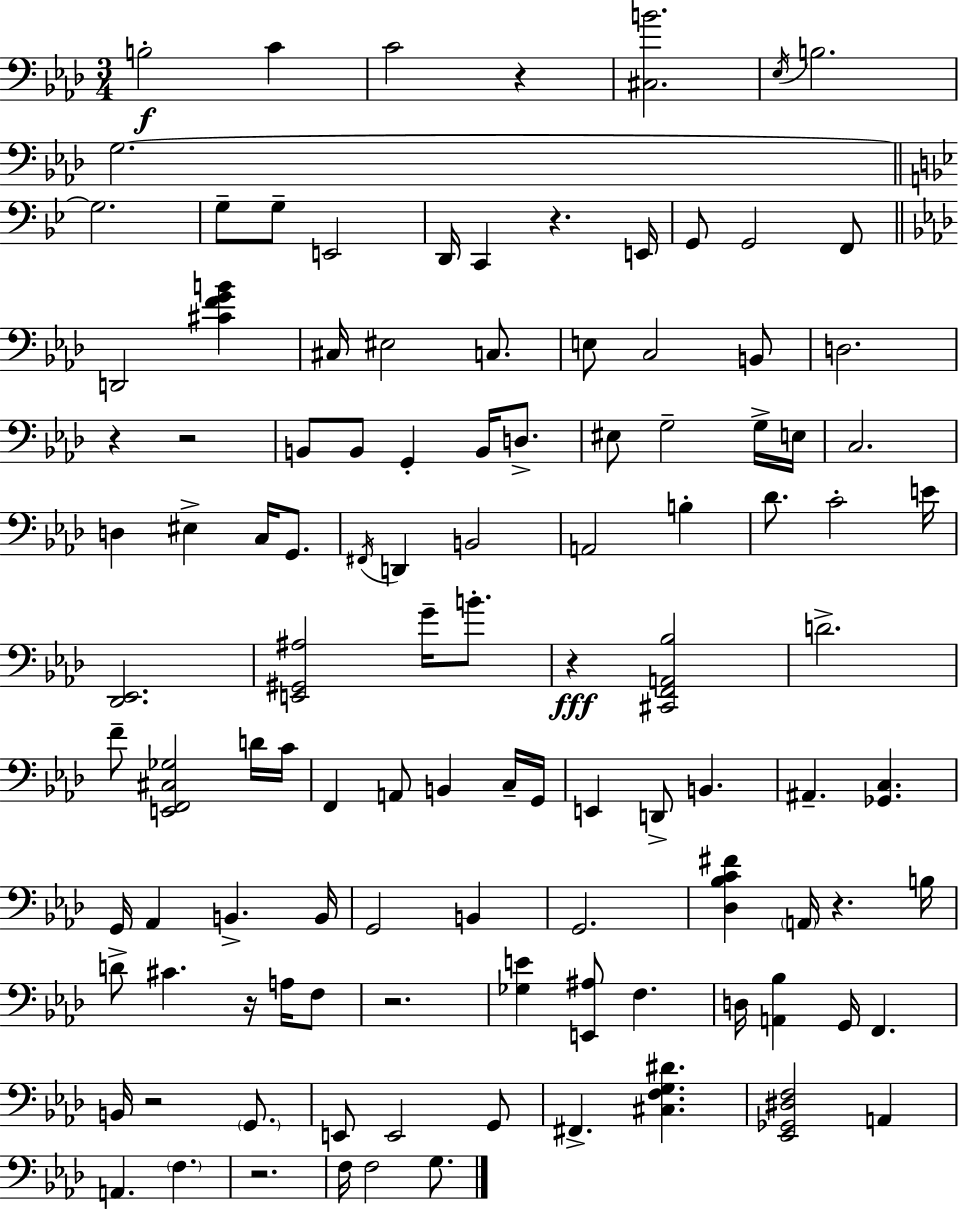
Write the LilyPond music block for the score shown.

{
  \clef bass
  \numericTimeSignature
  \time 3/4
  \key f \minor
  b2-.\f c'4 | c'2 r4 | <cis b'>2. | \acciaccatura { ees16 } b2. | \break g2.~ | \bar "||" \break \key g \minor g2. | g8-- g8-- e,2 | d,16 c,4 r4. e,16 | g,8 g,2 f,8 | \break \bar "||" \break \key aes \major d,2 <cis' f' g' b'>4 | cis16 eis2 c8. | e8 c2 b,8 | d2. | \break r4 r2 | b,8 b,8 g,4-. b,16 d8.-> | eis8 g2-- g16-> e16 | c2. | \break d4 eis4-> c16 g,8. | \acciaccatura { fis,16 } d,4 b,2 | a,2 b4-. | des'8. c'2-. e'16 | \break <des, ees,>2. | <e, gis, ais>2 g'16-- b'8.-. | r4\fff <cis, f, a, bes>2 | d'2.-> | \break f'8-- <e, f, cis ges>2 d'16 c'16 | f,4 a,8 b,4 c16-- g,16 | e,4 d,8-> b,4. | ais,4.-- <ges, c>4. | \break g,16 aes,4 b,4.-> b,16 | g,2 b,4 | g,2. | <des bes c' fis'>4 \parenthesize a,16 r4. b16 | \break d'8-> cis'4. r16 a16 f8 | r2. | <ges e'>4 <e, ais>8 f4. | d16 <a, bes>4 g,16 f,4. | \break b,16 r2 \parenthesize g,8. | e,8 e,2 g,8 | fis,4.-> <cis f g dis'>4. | <ees, ges, dis f>2 a,4 | \break a,4. \parenthesize f4. | r2. | f16 f2 g8. | \bar "|."
}